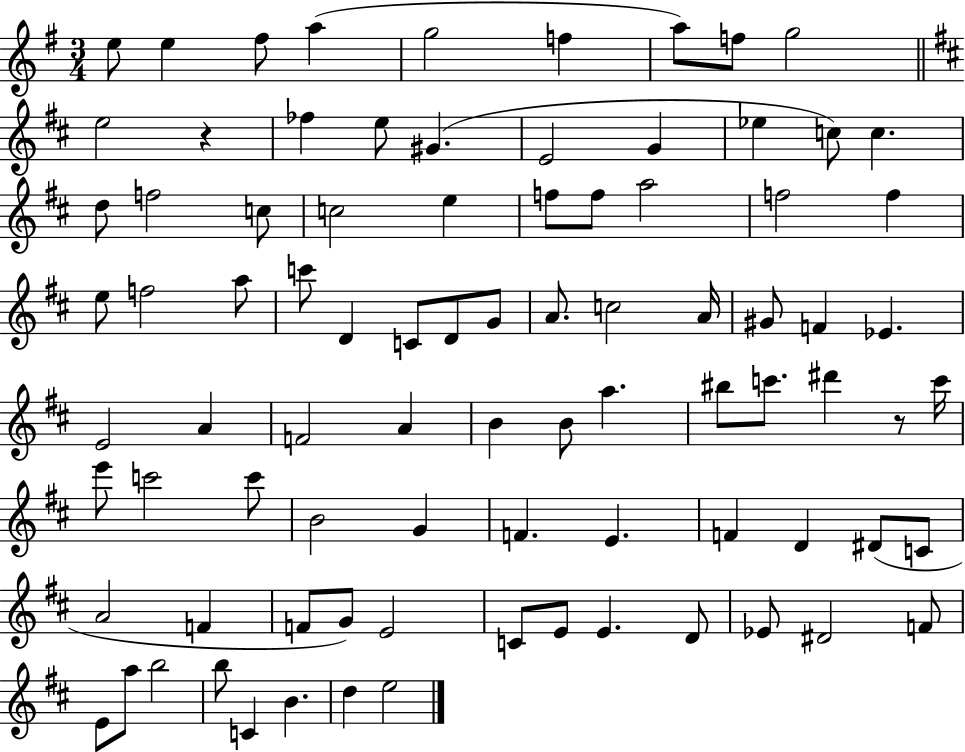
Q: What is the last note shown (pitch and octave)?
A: E5